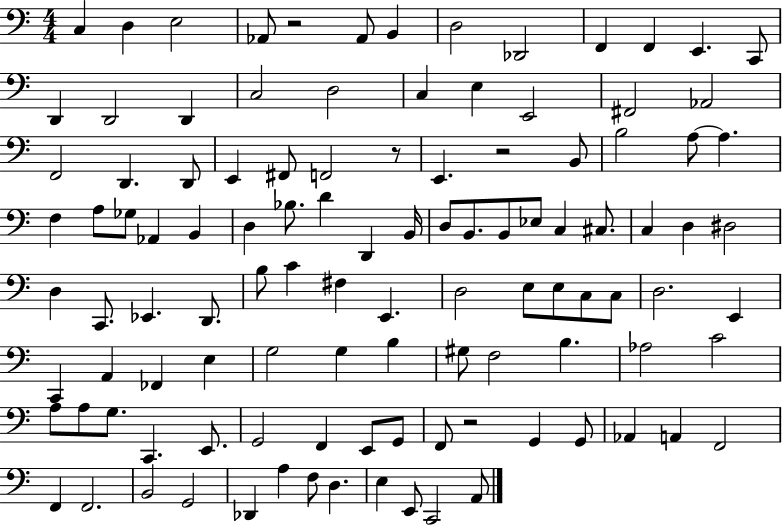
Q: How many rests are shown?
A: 4